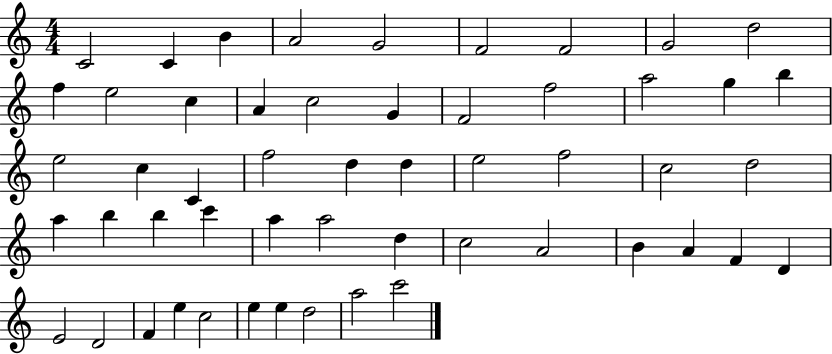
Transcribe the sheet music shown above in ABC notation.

X:1
T:
M:4/4
L:1/8
K:C
C4 C2 B2 | A4 G4 | F4 F4 | G4 d4 |
f2 e4 c2 | A2 c4 G2 | F4 f4 | a4 g2 b2 |
e4 c2 C2 | f4 d2 d2 | e4 f4 | c4 d4 |
a2 b2 b2 c'2 | a2 a4 d2 | c4 A4 | B2 A2 F2 D2 |
E4 D4 | F2 e2 c4 | e2 e2 d4 | a4 c'4 |]